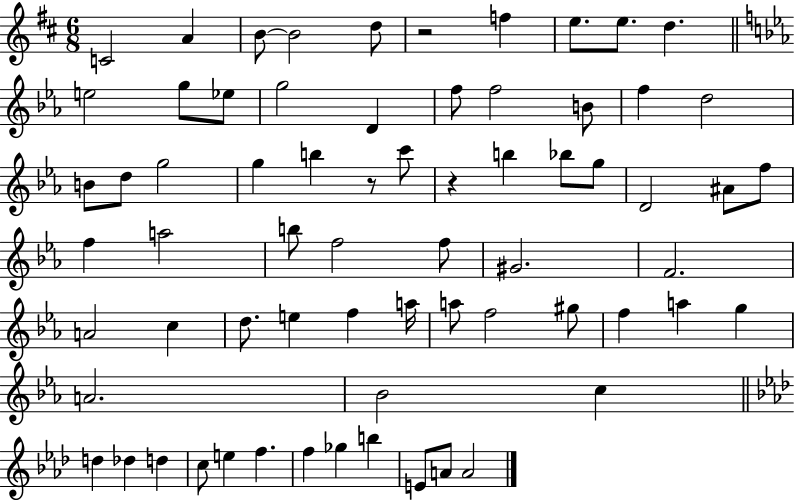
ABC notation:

X:1
T:
M:6/8
L:1/8
K:D
=C4 A2 | B- B4 d | z4 =f2 | e3/2 e3/2 d3 ||
K:Cm
=e4 g _e | g4 D2 | f f4 =B | f2 d4 |
=B d g4 | g2 =b2 z c' | z2 =b2 _b g | D4 ^A f |
f2 =a4 | =b f4 f | ^G6 | F6 |
=A4 c2 | d3/2 =e2 f2 =a/2 | =a f4 ^g | f2 =a2 g2 |
=A6 | B4 c2 ||
K:Ab
=d2 _d2 =d2 | c =e2 f3 | f2 _g2 =b2 | =E =A =A4 |]